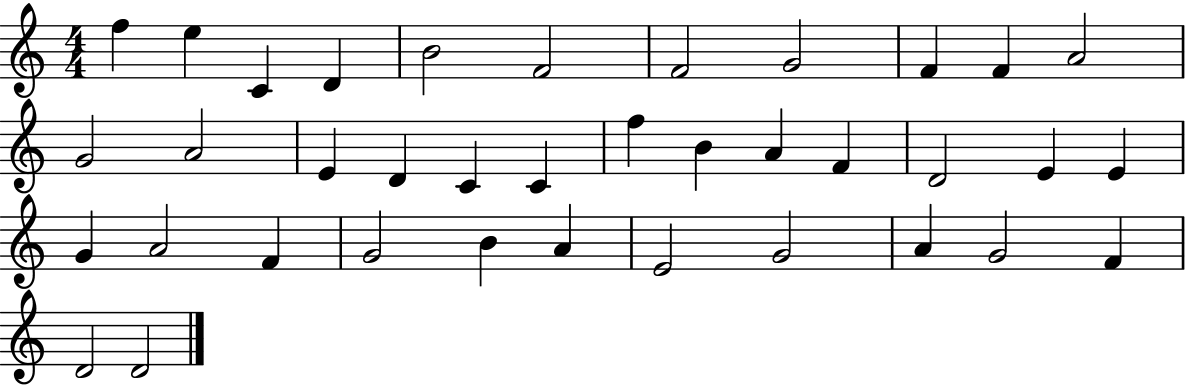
F5/q E5/q C4/q D4/q B4/h F4/h F4/h G4/h F4/q F4/q A4/h G4/h A4/h E4/q D4/q C4/q C4/q F5/q B4/q A4/q F4/q D4/h E4/q E4/q G4/q A4/h F4/q G4/h B4/q A4/q E4/h G4/h A4/q G4/h F4/q D4/h D4/h